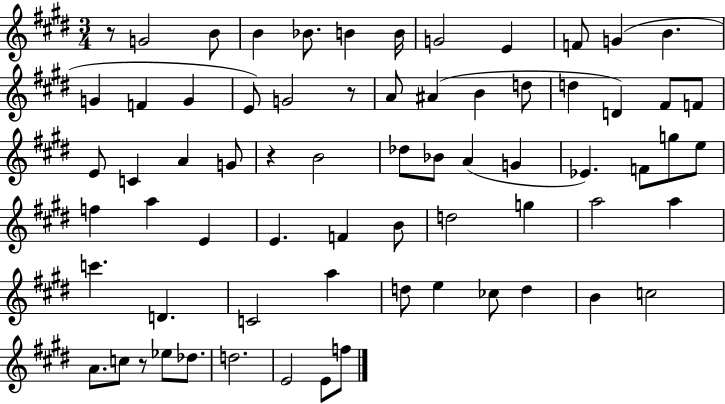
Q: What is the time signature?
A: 3/4